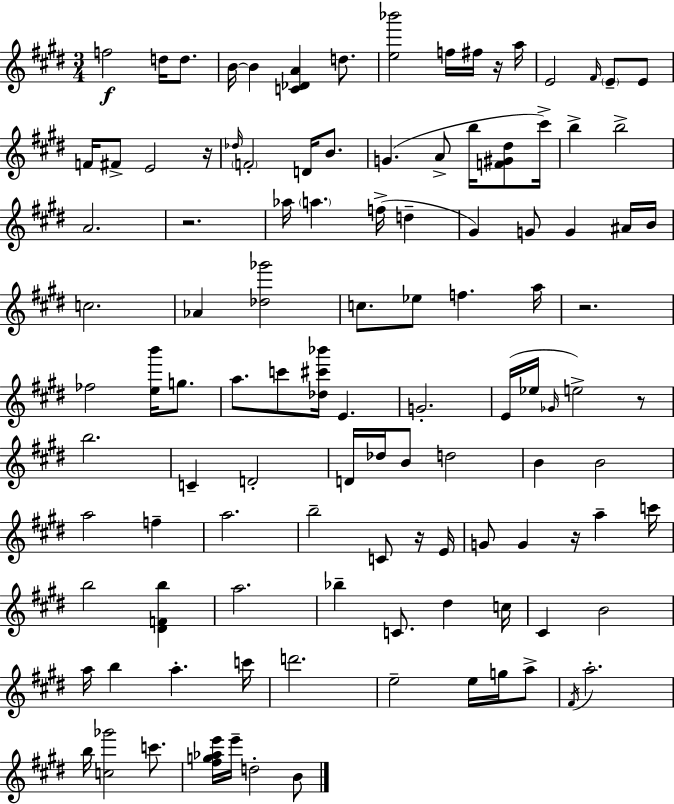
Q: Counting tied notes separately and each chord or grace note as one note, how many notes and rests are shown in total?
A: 111